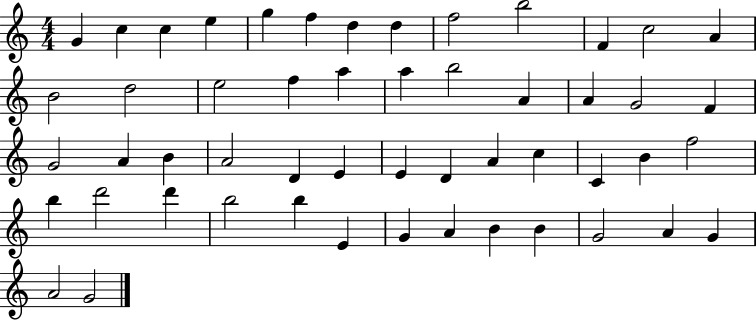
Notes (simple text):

G4/q C5/q C5/q E5/q G5/q F5/q D5/q D5/q F5/h B5/h F4/q C5/h A4/q B4/h D5/h E5/h F5/q A5/q A5/q B5/h A4/q A4/q G4/h F4/q G4/h A4/q B4/q A4/h D4/q E4/q E4/q D4/q A4/q C5/q C4/q B4/q F5/h B5/q D6/h D6/q B5/h B5/q E4/q G4/q A4/q B4/q B4/q G4/h A4/q G4/q A4/h G4/h